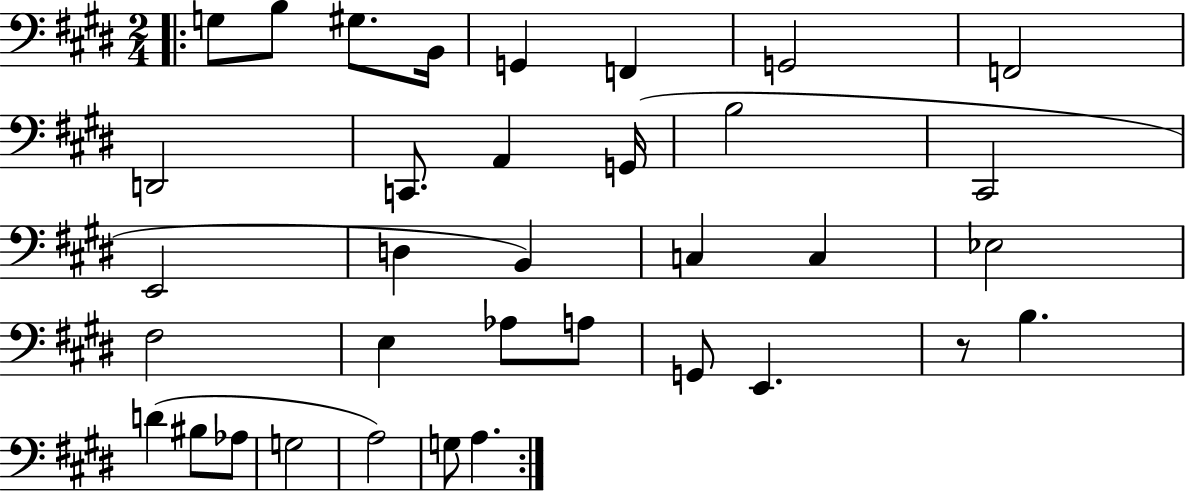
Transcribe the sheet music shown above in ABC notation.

X:1
T:
M:2/4
L:1/8
K:E clef=bass
|: =G, B, ^G,3/2 B,,/2 | =G,,2 =F,,2 | =G,,4 | =F,,4 |
=D,,4 | =C,,3/2 A,,2 (=G,,/2 | B,4 | C,,4 |
E,,4 | =D,2 B,,2) | =C,2 =C,2 | _E,4 |
F,4 | E,2 _A, =A, | =G,, E,,3 | z B,3 |
(=D2 ^B, _A, | =G,4 | A,4) | =G, A,3 :|